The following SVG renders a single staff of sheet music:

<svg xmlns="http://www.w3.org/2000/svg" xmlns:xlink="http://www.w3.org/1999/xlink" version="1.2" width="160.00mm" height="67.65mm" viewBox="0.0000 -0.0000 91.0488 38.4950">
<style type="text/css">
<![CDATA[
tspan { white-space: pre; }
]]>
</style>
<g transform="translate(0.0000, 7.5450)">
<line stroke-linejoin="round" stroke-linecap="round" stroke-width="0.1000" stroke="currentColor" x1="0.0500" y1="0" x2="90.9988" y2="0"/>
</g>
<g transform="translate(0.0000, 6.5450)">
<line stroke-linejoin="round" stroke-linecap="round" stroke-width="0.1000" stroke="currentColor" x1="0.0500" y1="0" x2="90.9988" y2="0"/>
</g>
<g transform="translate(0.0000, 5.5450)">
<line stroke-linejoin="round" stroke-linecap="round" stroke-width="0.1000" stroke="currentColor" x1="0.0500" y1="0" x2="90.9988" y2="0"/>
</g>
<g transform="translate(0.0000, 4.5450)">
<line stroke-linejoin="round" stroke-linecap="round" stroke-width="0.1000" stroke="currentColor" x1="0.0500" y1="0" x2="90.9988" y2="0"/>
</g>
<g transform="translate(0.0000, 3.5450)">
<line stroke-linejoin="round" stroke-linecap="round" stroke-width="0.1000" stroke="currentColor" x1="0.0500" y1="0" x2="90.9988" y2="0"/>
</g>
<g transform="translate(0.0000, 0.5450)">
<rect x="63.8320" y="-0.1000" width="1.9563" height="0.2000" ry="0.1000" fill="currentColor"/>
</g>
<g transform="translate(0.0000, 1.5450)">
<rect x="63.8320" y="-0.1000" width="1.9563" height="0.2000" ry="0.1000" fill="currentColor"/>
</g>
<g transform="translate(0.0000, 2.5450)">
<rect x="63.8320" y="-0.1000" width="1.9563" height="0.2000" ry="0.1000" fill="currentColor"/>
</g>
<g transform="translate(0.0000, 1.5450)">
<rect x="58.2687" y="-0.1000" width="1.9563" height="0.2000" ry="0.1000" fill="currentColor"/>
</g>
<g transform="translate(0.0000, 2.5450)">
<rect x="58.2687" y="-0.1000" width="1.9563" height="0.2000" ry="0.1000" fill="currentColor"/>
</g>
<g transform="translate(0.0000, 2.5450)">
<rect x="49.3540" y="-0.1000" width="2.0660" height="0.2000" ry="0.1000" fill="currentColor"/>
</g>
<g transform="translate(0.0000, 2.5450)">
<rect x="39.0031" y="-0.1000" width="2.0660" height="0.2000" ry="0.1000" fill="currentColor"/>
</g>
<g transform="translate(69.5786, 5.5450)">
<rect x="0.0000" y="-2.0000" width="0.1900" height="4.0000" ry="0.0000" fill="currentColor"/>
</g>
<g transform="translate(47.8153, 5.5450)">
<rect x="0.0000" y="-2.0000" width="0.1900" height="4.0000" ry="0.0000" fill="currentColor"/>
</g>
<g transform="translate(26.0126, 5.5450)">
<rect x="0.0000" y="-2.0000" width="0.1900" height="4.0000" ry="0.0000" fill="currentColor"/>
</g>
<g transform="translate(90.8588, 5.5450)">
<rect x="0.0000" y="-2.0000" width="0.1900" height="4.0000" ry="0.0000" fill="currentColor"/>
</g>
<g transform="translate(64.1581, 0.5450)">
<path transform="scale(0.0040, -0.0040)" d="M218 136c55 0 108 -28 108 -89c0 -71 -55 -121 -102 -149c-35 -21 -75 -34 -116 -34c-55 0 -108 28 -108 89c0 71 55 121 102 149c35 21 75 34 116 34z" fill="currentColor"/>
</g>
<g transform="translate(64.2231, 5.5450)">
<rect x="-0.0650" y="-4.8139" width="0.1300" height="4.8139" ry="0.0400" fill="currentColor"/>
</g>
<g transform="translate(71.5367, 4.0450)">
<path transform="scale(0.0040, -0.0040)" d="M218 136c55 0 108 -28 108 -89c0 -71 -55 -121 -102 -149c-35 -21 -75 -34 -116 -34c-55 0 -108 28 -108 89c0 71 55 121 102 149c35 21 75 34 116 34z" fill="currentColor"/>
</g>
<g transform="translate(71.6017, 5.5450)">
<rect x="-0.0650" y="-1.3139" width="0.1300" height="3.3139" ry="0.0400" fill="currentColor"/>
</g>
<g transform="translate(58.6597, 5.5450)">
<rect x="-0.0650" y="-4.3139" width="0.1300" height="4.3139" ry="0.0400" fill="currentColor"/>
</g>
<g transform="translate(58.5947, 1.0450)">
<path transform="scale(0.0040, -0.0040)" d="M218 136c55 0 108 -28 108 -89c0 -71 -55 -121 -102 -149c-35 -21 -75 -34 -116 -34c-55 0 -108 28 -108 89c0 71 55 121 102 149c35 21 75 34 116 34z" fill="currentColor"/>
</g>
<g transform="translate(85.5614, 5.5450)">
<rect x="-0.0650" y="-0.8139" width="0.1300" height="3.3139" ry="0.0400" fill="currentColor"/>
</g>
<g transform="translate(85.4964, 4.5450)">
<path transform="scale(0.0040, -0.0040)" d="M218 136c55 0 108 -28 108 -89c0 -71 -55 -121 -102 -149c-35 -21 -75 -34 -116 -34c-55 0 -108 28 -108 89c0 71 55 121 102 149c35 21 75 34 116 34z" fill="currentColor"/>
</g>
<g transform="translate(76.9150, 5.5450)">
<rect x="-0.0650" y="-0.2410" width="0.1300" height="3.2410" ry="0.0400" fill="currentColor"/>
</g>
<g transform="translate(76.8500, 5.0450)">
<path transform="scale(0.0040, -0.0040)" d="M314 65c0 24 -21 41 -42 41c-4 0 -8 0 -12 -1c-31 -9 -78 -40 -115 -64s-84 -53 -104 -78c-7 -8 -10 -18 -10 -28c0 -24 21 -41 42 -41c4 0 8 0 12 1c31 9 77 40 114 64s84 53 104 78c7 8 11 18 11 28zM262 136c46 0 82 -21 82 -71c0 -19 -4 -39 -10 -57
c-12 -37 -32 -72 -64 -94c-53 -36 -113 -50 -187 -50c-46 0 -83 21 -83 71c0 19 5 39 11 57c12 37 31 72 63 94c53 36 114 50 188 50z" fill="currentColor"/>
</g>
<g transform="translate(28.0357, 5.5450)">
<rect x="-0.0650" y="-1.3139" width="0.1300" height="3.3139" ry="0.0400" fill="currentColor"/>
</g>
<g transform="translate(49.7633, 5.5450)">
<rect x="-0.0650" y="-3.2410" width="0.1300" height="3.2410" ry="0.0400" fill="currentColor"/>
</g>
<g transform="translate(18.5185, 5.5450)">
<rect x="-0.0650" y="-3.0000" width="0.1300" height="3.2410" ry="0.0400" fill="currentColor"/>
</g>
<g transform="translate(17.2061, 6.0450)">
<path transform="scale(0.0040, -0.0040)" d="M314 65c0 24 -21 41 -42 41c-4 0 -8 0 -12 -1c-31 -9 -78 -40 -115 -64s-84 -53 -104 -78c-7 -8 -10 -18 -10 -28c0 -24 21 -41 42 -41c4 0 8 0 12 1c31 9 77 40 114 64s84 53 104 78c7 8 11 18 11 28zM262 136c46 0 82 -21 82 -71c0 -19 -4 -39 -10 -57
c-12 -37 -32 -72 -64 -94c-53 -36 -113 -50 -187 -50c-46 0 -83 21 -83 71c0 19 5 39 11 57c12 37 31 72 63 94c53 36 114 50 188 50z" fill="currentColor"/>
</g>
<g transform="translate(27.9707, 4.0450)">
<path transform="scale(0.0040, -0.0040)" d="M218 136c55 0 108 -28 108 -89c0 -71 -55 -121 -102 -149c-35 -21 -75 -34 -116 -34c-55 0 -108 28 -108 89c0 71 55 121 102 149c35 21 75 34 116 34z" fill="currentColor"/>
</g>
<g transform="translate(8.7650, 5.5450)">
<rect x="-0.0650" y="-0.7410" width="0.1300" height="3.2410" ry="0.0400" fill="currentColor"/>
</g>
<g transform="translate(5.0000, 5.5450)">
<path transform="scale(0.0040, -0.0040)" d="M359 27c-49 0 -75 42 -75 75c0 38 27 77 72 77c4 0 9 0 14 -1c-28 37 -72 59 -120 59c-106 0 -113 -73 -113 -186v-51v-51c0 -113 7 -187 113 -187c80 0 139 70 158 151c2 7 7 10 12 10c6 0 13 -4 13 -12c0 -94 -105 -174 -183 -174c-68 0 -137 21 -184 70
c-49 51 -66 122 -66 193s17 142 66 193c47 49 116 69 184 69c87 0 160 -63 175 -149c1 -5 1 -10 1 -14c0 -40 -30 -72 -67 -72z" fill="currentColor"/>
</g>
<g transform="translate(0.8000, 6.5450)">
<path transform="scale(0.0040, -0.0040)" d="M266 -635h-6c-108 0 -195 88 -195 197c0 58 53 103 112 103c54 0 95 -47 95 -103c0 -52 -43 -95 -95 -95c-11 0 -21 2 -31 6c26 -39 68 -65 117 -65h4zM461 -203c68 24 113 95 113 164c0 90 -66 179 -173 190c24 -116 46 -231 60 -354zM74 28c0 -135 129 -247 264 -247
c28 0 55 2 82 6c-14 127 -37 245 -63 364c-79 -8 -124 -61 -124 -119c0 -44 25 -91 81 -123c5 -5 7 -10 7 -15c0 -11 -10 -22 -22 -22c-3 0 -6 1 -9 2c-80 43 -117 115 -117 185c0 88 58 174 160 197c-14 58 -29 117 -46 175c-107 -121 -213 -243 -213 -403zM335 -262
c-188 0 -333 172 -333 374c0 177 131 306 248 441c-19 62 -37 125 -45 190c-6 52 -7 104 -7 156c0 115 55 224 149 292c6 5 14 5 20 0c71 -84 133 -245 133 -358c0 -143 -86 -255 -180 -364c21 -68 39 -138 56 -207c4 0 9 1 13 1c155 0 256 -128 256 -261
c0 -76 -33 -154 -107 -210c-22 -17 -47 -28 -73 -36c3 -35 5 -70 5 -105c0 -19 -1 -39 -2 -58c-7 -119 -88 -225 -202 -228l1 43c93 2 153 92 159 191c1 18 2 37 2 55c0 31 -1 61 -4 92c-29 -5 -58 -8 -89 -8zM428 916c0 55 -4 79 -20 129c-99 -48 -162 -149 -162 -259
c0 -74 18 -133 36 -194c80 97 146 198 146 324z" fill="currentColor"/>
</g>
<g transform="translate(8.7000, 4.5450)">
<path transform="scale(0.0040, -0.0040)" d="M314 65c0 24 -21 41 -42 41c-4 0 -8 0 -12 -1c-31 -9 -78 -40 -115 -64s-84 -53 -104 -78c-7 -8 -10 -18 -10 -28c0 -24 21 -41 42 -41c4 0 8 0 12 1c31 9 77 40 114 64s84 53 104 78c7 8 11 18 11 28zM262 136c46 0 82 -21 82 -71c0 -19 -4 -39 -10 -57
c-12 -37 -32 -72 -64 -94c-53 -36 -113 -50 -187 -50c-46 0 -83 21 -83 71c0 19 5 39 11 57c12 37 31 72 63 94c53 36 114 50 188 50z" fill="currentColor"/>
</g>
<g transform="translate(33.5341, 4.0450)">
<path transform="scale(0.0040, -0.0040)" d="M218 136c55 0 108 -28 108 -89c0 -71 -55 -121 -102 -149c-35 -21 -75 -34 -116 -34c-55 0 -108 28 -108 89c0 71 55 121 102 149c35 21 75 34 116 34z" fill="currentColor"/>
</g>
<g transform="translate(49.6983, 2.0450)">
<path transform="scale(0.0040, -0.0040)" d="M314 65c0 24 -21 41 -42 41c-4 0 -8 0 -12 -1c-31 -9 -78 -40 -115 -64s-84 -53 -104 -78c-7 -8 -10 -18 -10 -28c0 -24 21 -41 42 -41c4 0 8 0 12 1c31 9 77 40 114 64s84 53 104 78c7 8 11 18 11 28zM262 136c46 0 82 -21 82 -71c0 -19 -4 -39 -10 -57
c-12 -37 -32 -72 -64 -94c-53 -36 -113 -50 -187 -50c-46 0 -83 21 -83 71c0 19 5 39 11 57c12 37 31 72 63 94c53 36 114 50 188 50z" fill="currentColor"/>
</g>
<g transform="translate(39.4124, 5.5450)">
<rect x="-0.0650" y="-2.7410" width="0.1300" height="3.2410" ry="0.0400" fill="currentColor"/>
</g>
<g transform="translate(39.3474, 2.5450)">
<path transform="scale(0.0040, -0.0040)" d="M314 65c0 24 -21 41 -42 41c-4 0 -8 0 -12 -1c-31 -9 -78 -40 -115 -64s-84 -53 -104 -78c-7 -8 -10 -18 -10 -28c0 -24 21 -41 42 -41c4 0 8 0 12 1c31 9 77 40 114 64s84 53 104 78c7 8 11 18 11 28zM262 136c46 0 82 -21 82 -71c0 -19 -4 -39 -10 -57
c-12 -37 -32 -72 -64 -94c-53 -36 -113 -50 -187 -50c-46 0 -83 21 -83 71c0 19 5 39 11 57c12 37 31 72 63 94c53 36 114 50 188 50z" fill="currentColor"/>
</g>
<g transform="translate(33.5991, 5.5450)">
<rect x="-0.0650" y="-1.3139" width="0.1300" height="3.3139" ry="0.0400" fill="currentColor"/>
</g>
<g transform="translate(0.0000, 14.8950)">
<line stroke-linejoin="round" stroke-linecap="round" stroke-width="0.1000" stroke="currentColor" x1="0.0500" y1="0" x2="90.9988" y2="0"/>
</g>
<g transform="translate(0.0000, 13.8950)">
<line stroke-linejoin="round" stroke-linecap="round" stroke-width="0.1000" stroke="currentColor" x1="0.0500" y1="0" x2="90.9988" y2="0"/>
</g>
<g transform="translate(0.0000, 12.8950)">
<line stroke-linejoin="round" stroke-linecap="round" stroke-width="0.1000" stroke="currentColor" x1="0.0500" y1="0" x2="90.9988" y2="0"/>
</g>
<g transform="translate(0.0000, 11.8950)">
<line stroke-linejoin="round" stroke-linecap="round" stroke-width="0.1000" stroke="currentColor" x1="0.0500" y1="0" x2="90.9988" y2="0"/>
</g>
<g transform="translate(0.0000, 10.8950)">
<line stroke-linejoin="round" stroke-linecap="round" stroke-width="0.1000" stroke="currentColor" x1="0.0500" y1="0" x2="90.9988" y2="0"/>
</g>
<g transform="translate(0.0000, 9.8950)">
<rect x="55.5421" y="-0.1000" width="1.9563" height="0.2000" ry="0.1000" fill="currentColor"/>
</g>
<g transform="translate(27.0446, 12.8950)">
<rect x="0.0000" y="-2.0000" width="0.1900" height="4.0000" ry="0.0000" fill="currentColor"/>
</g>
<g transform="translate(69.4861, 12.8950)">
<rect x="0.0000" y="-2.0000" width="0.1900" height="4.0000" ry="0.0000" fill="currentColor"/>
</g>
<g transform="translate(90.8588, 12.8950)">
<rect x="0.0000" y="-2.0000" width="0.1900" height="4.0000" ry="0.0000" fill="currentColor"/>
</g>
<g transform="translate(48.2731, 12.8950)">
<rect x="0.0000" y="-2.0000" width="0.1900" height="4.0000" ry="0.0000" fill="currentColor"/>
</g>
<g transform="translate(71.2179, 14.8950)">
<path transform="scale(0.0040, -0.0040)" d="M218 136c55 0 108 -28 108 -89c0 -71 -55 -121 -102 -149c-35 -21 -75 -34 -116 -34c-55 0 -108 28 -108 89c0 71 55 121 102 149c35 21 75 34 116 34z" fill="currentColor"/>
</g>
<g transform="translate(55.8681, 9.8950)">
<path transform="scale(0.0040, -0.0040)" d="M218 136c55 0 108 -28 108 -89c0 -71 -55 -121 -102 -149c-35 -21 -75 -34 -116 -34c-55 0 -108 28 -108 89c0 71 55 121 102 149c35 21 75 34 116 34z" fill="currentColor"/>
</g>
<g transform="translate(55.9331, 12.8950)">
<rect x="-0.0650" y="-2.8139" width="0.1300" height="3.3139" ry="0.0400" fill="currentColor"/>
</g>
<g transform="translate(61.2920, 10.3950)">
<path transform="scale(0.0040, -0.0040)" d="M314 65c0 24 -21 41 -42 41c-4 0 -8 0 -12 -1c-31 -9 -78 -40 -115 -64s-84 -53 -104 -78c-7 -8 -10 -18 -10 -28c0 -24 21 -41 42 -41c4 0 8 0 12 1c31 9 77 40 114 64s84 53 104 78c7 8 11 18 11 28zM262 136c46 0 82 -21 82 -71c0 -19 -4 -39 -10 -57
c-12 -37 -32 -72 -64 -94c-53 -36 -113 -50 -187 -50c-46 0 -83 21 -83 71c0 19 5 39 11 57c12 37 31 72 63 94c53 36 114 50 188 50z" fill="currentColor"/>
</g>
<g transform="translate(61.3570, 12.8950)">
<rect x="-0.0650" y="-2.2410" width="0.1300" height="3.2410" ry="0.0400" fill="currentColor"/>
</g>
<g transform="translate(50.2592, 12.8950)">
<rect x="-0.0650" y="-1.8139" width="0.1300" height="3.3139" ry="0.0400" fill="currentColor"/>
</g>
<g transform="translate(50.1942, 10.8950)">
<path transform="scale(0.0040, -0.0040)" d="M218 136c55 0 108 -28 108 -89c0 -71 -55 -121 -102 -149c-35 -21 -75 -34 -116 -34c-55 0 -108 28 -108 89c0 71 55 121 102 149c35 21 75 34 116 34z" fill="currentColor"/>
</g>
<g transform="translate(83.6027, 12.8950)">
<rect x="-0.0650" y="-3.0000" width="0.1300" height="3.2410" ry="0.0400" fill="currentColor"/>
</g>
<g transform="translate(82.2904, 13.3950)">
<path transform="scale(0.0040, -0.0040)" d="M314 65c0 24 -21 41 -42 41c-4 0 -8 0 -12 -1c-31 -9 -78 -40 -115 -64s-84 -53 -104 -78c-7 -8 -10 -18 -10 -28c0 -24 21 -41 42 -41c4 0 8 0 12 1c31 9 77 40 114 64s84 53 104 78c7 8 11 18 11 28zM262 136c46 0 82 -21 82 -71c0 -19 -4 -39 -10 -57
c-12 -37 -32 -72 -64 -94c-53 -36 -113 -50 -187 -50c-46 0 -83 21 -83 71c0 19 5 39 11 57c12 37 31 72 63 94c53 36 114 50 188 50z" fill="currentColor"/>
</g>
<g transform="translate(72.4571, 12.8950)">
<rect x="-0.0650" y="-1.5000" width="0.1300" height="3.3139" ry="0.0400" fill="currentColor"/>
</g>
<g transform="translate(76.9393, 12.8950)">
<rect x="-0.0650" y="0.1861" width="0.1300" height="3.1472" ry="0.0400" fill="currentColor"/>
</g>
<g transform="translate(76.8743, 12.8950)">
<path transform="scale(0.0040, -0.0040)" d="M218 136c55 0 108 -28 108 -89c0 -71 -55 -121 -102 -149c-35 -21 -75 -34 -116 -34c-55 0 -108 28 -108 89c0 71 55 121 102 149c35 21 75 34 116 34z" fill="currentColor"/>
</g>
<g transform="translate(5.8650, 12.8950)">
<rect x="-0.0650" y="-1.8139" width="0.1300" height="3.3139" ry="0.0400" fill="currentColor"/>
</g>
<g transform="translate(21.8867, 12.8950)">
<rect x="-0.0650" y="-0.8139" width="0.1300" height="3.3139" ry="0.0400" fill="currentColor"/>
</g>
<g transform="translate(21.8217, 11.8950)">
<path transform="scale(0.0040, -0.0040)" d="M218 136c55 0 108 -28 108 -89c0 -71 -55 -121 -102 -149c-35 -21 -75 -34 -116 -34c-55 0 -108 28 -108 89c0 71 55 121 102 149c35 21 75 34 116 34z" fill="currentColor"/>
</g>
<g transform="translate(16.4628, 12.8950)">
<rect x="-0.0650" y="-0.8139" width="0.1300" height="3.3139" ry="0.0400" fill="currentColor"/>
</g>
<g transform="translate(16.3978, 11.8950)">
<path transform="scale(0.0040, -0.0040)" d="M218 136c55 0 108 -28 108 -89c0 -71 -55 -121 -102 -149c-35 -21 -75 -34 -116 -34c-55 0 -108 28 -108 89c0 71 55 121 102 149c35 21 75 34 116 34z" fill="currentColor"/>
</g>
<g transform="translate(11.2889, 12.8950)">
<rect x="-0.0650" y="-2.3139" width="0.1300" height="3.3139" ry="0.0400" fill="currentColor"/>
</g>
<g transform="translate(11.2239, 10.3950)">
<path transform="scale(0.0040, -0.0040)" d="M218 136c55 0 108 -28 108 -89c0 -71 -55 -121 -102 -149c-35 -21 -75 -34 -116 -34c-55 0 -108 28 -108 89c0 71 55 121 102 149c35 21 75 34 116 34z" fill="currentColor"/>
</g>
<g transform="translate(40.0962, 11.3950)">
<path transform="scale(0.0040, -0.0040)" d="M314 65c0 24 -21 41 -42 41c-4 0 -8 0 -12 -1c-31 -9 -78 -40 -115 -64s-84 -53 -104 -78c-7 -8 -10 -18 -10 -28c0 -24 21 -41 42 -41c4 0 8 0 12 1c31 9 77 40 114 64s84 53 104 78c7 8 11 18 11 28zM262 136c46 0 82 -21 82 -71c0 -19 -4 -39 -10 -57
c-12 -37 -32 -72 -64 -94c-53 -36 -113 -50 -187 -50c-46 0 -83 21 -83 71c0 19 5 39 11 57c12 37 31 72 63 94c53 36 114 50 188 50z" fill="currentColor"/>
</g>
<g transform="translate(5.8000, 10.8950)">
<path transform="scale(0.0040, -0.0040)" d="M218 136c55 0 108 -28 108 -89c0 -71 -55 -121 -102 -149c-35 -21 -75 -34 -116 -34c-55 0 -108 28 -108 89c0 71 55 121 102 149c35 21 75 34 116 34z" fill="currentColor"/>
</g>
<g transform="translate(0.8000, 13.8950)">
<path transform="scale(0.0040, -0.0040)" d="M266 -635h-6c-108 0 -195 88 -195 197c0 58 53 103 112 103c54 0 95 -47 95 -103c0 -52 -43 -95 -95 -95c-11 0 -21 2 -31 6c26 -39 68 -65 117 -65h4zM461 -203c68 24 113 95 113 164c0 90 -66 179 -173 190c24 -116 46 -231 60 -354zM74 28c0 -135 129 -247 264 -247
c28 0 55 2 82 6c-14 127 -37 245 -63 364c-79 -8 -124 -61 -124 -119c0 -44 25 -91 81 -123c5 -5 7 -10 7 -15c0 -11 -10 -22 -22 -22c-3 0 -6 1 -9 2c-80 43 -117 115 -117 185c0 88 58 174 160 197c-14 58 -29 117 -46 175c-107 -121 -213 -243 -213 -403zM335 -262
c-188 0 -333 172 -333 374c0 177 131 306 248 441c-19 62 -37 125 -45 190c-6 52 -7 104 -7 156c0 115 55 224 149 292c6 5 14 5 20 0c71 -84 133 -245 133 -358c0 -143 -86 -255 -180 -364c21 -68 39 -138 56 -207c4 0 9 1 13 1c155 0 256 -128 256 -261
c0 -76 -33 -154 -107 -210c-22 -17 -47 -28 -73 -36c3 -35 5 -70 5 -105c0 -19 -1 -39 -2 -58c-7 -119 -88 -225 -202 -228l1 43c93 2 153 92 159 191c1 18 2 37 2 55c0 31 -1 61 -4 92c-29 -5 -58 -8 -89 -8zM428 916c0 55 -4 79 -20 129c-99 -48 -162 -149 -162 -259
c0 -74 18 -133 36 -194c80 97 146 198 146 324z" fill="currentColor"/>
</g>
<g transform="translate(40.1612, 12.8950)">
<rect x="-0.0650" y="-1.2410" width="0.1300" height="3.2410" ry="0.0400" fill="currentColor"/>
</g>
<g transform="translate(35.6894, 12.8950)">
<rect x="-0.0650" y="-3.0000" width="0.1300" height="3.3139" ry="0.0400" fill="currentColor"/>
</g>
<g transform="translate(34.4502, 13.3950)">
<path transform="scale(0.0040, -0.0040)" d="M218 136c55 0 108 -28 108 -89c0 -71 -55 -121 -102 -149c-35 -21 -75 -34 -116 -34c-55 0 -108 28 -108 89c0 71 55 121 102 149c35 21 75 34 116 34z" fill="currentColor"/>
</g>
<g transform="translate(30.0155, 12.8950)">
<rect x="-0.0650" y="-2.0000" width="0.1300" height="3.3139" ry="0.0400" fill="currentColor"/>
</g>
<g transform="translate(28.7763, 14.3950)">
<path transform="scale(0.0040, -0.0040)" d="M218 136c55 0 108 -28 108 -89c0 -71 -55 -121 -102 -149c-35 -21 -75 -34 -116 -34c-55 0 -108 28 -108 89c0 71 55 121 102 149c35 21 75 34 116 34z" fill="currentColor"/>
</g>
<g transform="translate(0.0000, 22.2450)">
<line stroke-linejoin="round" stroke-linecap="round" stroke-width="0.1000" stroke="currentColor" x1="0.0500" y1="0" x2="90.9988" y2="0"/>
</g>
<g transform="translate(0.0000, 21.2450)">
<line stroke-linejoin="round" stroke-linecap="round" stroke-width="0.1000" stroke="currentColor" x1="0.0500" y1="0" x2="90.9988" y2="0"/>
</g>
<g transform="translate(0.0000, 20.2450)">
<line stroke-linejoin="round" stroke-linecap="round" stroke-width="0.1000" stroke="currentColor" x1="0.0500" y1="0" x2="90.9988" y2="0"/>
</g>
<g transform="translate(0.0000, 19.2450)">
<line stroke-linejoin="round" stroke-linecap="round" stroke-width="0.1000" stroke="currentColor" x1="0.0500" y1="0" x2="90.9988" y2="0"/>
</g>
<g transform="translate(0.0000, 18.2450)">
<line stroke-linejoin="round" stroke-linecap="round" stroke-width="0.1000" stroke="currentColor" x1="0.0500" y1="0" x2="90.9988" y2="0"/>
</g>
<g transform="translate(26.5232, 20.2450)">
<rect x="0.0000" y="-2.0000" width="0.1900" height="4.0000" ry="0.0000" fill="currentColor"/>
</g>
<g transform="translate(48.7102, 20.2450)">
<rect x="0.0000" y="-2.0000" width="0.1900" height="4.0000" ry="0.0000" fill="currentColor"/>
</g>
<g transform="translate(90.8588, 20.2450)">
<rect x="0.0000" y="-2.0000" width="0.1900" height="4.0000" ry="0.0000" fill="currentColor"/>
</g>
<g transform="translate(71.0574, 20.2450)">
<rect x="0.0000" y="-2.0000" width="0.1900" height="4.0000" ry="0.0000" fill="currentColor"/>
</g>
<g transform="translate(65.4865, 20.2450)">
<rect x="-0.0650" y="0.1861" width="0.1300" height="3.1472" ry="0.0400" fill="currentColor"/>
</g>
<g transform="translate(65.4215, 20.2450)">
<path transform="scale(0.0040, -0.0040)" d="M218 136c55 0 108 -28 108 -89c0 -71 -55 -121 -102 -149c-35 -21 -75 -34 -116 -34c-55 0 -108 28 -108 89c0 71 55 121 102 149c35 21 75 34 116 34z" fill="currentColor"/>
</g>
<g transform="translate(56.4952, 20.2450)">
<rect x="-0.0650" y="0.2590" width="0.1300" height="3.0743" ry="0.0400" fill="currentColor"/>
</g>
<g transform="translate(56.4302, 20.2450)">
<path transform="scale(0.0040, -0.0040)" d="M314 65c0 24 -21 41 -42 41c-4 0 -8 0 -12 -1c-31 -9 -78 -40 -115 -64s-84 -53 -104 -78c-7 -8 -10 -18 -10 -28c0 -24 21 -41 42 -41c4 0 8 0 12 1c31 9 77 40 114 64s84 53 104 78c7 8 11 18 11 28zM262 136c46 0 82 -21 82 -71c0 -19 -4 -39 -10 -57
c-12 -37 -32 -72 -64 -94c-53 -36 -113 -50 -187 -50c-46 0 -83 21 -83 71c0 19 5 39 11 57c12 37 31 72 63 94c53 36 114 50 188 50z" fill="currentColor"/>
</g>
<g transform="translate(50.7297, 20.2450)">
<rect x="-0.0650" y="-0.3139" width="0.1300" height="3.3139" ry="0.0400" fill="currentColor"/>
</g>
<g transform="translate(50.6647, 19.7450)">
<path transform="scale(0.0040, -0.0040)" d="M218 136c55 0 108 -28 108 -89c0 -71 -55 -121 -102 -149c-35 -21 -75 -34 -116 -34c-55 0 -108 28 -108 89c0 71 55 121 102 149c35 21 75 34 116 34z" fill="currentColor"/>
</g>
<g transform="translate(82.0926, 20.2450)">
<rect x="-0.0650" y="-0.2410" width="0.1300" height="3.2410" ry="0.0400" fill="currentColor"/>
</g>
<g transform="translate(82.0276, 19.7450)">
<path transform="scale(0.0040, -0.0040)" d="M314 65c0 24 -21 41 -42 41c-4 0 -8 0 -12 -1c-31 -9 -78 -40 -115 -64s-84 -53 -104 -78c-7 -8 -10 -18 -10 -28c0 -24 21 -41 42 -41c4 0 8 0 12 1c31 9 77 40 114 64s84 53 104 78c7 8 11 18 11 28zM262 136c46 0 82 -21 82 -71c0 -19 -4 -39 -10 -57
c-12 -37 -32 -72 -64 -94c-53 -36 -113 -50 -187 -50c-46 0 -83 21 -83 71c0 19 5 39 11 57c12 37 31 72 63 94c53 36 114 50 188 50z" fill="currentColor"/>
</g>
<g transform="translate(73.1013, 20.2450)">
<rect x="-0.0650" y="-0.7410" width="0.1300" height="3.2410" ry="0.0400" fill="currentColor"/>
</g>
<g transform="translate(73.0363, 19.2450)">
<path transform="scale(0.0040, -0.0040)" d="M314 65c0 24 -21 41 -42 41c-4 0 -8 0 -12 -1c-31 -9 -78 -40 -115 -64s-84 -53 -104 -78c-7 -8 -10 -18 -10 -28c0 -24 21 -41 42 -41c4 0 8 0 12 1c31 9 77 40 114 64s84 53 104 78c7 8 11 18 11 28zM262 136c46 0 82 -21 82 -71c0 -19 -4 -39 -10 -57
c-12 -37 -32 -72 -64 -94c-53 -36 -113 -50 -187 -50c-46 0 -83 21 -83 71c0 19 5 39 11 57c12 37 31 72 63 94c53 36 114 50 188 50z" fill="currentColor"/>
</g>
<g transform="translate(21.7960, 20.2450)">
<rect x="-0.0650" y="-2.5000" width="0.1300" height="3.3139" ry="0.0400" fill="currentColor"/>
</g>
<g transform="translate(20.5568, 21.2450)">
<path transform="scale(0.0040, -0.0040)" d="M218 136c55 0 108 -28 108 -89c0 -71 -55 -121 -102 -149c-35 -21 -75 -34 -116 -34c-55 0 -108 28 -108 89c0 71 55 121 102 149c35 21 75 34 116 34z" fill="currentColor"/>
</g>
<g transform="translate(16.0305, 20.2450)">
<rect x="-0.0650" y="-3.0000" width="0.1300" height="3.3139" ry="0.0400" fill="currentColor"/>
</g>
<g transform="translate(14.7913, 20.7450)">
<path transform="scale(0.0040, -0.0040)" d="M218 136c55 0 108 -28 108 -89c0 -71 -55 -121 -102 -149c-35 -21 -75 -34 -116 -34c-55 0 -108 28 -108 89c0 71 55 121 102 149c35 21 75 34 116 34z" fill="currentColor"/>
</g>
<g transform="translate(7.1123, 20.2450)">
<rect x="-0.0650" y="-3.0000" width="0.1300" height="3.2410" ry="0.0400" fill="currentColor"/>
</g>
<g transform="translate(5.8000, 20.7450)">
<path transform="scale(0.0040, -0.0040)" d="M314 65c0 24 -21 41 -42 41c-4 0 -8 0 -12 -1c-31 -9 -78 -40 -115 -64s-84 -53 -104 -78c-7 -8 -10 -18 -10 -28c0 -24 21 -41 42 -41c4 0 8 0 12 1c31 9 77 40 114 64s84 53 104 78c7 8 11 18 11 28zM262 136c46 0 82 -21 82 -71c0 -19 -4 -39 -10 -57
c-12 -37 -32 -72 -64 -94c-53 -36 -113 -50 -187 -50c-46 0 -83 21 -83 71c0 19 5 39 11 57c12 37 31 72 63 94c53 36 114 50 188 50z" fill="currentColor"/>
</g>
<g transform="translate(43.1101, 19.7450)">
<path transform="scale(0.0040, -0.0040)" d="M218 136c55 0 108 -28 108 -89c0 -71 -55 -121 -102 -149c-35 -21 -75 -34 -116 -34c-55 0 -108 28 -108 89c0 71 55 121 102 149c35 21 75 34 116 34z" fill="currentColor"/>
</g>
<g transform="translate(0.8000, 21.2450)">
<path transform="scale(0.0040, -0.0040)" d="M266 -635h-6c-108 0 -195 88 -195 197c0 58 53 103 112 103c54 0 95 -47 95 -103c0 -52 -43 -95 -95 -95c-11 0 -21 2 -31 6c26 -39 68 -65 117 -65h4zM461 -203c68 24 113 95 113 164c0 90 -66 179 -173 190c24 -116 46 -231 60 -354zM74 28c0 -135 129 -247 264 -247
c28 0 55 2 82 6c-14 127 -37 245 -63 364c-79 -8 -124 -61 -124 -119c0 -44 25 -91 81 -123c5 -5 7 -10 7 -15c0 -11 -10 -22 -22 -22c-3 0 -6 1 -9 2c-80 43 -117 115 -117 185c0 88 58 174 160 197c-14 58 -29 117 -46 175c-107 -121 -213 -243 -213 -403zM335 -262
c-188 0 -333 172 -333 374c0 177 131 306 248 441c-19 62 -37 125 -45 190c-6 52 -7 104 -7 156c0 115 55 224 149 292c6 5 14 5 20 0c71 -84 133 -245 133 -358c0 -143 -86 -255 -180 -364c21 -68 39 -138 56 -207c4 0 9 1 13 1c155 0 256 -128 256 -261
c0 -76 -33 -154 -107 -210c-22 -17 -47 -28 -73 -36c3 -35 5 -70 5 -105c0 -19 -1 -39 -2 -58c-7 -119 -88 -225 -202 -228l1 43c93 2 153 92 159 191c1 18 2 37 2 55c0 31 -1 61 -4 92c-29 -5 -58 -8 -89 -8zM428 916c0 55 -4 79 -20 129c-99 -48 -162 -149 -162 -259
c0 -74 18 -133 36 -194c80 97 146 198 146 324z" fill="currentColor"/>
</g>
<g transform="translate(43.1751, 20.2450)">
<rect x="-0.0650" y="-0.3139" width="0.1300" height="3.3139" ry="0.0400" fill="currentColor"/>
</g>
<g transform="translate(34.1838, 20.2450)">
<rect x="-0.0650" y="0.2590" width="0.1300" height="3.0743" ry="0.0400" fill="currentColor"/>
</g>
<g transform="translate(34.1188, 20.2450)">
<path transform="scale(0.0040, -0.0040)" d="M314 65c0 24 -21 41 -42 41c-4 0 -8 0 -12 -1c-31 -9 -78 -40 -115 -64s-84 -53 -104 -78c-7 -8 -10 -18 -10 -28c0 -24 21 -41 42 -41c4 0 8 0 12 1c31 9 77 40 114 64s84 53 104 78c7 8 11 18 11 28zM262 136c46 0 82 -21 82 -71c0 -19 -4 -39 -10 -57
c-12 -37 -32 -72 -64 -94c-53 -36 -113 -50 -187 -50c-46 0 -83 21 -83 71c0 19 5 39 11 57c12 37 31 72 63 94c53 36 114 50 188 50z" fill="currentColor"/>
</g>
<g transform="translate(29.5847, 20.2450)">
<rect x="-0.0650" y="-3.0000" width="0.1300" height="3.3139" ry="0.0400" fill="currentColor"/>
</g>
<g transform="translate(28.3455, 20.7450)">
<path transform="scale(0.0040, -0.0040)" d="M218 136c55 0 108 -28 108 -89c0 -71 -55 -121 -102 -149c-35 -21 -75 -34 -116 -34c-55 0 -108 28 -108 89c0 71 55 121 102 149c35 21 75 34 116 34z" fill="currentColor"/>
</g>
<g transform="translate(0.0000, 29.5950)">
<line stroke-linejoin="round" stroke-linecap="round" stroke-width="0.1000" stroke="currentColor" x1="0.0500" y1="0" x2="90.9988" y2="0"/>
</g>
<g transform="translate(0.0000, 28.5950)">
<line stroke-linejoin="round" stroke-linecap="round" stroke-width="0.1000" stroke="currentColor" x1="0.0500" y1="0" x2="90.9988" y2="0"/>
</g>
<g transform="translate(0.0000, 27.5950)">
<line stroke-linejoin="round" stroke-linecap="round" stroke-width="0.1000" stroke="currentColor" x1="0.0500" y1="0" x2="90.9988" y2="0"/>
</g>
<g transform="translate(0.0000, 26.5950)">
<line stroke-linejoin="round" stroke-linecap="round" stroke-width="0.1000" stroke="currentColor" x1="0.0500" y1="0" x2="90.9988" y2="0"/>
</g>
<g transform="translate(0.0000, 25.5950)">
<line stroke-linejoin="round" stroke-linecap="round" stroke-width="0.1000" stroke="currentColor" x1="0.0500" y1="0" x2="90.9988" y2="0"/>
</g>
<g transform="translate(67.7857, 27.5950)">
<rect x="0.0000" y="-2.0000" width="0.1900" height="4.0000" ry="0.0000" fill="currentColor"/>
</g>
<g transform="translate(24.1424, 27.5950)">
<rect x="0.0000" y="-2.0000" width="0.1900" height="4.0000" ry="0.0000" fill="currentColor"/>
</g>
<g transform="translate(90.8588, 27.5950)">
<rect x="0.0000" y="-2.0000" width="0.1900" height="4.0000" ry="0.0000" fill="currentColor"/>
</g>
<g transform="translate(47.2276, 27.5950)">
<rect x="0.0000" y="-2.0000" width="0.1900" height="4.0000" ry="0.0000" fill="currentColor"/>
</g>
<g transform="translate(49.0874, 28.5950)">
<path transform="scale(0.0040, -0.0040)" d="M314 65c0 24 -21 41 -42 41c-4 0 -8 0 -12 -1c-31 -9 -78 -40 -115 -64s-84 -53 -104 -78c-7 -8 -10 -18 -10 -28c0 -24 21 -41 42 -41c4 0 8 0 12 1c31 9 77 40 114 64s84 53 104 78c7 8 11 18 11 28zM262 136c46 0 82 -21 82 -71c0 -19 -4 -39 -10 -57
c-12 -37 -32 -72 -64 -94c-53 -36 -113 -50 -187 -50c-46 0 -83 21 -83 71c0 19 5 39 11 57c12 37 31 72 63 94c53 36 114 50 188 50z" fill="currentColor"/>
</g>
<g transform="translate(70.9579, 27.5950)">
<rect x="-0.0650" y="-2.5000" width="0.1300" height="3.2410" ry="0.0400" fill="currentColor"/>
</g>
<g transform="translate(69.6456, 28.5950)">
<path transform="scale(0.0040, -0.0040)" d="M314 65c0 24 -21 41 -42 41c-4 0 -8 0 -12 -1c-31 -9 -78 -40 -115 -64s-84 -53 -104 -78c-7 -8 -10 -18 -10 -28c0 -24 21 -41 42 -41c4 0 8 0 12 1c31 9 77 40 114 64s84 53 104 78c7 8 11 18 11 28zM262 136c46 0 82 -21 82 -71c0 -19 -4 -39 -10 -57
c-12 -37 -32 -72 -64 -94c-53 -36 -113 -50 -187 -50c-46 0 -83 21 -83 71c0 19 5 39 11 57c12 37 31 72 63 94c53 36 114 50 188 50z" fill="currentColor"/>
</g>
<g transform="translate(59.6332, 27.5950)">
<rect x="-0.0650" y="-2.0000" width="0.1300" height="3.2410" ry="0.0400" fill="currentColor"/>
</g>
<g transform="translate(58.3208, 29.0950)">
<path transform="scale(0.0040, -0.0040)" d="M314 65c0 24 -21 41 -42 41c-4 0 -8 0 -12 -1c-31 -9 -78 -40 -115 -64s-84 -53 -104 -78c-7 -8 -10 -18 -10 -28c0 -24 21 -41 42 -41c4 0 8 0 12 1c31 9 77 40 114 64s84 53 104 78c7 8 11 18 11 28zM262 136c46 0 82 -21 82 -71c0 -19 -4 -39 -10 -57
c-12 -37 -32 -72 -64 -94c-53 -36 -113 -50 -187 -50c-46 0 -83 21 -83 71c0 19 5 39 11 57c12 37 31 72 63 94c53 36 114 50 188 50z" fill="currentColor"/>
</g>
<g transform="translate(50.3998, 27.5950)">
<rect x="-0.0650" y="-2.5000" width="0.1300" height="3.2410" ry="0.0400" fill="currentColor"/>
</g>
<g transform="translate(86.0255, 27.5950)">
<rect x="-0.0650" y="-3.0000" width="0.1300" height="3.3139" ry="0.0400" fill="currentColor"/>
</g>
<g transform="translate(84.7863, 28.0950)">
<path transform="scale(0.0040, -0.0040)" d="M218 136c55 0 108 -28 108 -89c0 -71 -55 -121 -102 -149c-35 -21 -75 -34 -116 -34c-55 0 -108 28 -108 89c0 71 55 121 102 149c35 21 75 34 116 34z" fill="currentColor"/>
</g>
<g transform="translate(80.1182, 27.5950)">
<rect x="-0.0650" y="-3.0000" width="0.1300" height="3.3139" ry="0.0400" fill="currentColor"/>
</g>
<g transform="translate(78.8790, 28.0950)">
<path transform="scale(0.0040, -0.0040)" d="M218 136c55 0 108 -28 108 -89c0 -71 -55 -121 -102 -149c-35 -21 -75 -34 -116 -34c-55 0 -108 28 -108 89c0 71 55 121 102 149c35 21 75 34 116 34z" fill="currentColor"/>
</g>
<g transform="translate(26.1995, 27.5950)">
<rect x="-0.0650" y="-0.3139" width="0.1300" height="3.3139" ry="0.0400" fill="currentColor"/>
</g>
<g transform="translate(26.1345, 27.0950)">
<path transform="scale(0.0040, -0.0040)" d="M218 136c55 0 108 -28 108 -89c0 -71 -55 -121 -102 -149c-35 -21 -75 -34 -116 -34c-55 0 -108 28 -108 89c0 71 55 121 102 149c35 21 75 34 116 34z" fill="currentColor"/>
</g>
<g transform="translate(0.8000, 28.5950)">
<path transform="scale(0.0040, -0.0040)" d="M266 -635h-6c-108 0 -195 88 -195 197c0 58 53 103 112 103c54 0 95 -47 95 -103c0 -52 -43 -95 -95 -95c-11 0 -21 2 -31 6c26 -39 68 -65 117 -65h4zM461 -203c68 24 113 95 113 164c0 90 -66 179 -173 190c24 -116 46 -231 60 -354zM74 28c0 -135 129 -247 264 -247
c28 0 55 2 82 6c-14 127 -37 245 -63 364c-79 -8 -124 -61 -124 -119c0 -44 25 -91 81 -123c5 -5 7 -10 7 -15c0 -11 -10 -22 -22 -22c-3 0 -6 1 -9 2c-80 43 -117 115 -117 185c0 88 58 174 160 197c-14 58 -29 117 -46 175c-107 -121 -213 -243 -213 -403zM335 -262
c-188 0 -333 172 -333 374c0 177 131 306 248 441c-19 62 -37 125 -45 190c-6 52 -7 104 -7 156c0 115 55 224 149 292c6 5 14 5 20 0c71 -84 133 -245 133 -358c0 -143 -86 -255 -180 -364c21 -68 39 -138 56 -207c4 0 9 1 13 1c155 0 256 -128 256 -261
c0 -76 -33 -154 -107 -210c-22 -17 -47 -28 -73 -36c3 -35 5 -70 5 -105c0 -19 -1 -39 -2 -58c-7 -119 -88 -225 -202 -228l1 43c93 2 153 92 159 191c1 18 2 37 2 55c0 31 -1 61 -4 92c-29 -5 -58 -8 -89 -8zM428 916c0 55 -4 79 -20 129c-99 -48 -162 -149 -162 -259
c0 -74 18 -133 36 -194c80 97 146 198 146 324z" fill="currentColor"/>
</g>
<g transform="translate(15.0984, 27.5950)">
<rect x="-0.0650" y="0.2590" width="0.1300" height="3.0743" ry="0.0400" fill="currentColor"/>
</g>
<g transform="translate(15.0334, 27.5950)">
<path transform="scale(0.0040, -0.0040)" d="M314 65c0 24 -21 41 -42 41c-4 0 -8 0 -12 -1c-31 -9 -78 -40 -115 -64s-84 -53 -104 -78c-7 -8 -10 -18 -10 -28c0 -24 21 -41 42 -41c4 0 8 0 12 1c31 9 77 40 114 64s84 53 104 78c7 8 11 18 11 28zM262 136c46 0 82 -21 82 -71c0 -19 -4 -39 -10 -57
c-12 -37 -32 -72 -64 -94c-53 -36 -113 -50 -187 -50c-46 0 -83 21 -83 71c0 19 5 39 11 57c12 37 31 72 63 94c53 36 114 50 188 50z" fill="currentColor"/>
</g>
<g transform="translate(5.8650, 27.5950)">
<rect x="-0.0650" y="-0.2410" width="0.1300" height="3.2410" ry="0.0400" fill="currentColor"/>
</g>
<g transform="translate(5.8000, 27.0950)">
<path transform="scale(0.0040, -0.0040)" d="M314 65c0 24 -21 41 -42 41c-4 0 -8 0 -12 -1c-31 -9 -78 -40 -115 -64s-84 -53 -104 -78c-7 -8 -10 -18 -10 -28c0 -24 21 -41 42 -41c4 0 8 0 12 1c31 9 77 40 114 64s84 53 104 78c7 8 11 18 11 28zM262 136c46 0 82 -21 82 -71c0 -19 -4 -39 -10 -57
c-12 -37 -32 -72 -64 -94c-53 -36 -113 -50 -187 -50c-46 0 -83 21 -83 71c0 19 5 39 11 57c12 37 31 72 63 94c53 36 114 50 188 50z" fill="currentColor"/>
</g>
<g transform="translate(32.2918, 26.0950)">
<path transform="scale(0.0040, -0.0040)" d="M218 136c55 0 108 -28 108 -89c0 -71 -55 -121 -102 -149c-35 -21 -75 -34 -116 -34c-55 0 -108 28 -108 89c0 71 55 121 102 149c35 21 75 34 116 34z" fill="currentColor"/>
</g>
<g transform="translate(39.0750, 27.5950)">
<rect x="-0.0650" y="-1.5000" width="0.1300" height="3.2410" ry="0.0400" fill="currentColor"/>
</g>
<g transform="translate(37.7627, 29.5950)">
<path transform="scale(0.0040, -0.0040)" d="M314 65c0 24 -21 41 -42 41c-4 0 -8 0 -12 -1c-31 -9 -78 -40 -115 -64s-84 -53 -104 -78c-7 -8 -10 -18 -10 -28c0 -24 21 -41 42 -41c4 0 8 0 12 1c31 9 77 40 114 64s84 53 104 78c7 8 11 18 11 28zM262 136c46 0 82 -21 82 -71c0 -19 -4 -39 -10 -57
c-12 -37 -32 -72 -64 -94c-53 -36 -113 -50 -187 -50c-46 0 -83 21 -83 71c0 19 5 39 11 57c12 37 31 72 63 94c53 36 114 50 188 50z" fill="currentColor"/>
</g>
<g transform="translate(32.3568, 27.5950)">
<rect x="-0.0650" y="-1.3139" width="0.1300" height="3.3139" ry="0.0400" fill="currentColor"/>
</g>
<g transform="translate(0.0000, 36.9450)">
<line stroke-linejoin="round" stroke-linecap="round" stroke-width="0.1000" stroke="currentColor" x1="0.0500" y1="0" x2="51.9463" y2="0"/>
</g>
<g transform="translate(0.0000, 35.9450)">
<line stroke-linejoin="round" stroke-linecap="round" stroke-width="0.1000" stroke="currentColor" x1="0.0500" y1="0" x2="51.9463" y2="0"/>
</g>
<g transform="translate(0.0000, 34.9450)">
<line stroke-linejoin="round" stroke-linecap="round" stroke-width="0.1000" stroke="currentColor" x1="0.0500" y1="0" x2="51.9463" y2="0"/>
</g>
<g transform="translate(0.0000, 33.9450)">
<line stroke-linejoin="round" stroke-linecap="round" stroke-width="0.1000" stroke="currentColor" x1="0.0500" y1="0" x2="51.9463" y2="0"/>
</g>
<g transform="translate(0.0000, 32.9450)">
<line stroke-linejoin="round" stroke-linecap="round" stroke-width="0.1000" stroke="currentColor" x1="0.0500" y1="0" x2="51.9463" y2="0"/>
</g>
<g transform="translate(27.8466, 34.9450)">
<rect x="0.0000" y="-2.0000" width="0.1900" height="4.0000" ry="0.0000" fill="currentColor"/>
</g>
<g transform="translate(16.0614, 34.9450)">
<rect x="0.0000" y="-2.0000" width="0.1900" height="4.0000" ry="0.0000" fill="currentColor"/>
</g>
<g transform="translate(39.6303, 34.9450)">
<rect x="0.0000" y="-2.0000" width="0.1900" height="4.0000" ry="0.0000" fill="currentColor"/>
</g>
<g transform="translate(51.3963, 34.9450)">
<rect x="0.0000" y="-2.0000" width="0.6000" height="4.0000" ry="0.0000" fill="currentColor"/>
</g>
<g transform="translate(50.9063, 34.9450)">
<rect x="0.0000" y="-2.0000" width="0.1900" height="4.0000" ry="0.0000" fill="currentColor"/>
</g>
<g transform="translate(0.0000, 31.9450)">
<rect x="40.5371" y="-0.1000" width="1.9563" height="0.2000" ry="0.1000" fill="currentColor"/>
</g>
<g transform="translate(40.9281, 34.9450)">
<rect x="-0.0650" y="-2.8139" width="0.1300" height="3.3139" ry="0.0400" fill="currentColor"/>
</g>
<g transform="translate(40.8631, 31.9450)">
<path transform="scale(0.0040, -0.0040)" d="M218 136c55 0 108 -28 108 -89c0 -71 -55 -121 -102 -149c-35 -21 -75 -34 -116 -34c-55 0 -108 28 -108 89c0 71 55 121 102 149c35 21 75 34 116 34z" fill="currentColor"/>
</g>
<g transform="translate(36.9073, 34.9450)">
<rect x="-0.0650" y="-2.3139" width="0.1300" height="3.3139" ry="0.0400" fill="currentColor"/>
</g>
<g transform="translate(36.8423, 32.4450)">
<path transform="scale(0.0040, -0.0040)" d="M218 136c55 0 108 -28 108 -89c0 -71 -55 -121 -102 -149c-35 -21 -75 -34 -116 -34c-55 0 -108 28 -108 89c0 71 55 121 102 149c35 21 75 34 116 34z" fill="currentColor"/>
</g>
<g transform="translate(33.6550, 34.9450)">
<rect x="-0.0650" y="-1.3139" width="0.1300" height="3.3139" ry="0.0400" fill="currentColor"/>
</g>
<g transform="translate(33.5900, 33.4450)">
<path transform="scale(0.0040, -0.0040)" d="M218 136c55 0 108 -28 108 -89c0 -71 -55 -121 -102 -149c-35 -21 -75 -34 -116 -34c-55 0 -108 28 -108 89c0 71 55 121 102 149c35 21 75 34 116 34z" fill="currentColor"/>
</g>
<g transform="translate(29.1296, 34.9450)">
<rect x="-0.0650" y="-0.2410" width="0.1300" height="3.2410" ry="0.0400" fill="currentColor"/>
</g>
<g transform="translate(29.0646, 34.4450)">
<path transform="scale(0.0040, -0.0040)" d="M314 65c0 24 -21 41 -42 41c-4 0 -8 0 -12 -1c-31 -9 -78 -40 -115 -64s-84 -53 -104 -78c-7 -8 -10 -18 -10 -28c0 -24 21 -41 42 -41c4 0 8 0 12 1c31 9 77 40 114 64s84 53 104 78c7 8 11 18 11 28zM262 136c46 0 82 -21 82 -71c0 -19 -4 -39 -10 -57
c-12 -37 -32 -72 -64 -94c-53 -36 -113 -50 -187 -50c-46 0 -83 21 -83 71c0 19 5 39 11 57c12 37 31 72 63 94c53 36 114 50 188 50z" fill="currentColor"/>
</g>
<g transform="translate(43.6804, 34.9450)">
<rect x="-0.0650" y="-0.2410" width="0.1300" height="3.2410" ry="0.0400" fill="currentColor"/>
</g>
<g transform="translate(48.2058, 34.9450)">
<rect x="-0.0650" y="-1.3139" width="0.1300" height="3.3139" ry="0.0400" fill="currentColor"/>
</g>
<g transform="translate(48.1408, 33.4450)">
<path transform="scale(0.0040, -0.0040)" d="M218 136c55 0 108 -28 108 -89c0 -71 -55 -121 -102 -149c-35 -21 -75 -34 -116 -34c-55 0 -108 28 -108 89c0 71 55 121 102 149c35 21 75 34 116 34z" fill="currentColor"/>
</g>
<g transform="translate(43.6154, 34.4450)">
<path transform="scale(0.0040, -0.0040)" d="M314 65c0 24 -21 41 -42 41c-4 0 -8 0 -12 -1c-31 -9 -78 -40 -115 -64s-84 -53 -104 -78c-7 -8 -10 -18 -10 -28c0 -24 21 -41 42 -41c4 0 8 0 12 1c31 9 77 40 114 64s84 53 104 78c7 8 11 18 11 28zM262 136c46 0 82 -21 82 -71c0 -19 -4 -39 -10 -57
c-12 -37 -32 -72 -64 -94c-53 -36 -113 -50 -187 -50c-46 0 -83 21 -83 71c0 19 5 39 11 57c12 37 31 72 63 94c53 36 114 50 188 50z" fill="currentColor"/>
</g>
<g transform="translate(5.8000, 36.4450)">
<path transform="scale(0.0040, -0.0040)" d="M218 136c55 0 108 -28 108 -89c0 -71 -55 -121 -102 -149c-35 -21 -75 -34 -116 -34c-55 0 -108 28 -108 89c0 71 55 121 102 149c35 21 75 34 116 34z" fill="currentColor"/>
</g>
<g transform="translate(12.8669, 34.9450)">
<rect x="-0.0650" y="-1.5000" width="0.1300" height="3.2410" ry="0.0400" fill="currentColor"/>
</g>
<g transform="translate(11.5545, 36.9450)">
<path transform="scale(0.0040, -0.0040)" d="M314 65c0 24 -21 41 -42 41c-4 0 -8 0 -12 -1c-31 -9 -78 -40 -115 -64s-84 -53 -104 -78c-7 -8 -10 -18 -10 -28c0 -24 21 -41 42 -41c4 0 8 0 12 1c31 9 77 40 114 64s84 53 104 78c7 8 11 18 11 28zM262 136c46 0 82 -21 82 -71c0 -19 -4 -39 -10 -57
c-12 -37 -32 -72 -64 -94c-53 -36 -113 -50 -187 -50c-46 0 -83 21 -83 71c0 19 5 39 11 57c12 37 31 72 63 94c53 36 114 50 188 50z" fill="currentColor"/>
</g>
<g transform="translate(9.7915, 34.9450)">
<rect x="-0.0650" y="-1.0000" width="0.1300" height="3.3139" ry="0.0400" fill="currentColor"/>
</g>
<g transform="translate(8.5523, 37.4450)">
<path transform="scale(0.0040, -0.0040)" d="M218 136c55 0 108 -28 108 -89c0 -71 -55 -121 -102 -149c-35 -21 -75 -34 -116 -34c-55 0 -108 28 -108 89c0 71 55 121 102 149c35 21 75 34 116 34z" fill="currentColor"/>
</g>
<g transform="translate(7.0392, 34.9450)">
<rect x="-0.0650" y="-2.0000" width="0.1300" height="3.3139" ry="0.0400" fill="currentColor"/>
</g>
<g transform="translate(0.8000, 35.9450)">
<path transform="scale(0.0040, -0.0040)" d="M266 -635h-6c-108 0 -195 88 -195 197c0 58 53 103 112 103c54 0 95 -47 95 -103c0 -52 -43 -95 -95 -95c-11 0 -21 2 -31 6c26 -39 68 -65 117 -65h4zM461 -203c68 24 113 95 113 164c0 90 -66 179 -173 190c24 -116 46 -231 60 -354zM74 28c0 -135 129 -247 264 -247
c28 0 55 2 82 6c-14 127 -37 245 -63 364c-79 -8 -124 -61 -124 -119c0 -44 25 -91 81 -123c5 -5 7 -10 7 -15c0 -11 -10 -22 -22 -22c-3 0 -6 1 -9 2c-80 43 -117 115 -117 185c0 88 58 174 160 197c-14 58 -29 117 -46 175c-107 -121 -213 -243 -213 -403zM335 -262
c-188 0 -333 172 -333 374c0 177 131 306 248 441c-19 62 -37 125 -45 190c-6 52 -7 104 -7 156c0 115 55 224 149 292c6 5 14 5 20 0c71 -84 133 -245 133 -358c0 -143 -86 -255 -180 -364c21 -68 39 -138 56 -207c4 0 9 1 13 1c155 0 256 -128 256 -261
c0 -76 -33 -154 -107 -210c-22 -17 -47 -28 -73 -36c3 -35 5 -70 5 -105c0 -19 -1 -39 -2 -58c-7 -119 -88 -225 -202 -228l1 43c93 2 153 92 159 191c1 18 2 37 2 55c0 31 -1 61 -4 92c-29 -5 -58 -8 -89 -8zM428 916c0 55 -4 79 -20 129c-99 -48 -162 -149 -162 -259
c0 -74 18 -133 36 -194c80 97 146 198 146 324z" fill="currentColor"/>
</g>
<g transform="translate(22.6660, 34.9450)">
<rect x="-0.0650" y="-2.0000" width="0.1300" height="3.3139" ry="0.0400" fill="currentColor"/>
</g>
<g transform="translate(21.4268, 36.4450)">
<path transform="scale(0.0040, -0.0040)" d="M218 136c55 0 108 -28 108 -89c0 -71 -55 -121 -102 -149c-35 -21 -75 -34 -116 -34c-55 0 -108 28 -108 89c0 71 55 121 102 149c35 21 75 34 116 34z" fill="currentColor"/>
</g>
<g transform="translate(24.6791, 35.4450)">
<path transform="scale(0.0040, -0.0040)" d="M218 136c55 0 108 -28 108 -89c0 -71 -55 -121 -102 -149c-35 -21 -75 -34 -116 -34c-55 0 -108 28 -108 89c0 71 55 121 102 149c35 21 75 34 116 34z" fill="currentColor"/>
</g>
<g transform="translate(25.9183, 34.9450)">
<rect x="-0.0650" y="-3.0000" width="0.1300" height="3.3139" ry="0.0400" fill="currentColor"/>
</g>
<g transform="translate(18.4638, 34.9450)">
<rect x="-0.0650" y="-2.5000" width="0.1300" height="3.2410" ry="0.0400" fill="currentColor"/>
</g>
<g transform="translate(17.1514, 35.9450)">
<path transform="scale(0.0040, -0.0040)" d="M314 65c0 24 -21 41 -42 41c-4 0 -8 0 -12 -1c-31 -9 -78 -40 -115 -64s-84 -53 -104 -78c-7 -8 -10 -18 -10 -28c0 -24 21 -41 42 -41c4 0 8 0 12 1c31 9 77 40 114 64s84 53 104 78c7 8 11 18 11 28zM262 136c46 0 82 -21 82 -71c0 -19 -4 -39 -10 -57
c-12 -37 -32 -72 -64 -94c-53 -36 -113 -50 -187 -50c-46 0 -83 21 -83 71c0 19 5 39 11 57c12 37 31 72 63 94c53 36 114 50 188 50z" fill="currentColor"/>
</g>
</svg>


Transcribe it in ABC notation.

X:1
T:
M:C
L:1/8
K:C
d4 A4 | e2 e2 a4 | b4 d'2 e'2 | e2 c4 d2 |
f2 g2 d2 d2 | F2 A2 e4 | f2 a2 g4 | E2 B2 A4 |
A4 A2 G2 | A2 B4 c2 | c2 B4 B2 | d4 c4 |
c4 B4 | c2 e2 E4 | G4 F4 | G4 A2 A2 |
F2 D2 E4 | G4 F2 A2 | c4 e2 g2 | a2 c4 e2 |]